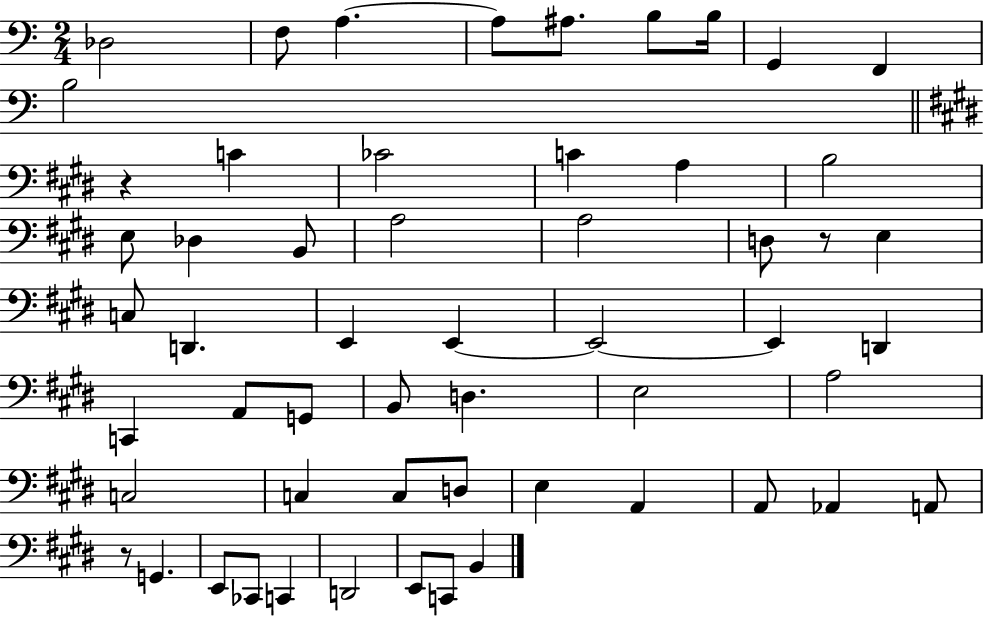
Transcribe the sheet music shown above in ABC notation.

X:1
T:
M:2/4
L:1/8
K:C clef=bass
_D,4 | F, A,3- | A, ^A,3/2 B, B,/2 | G,,2 F,,2 |
B,4 ||
K:E clef=bass
z2 =C2 | _C4 | =C2 A,2 | B,4 |
E, _D,2 B,, | A,4 | A,4 | =D, z E,2 |
=C, =D,,3 | E,,2 E,,2- | E,,4- | E,,2 =D,,2 |
=C,,2 A,, =G,, | B,, =D,3 | E,4 | A,4 |
=C,4 | =C,2 =C, =D, | E,2 A,,2 | A,, _A,,2 =A,, |
z =G,,3 | E,, _C,, =C,,2 | =D,,4 | E,, =C,, B,,2 |]